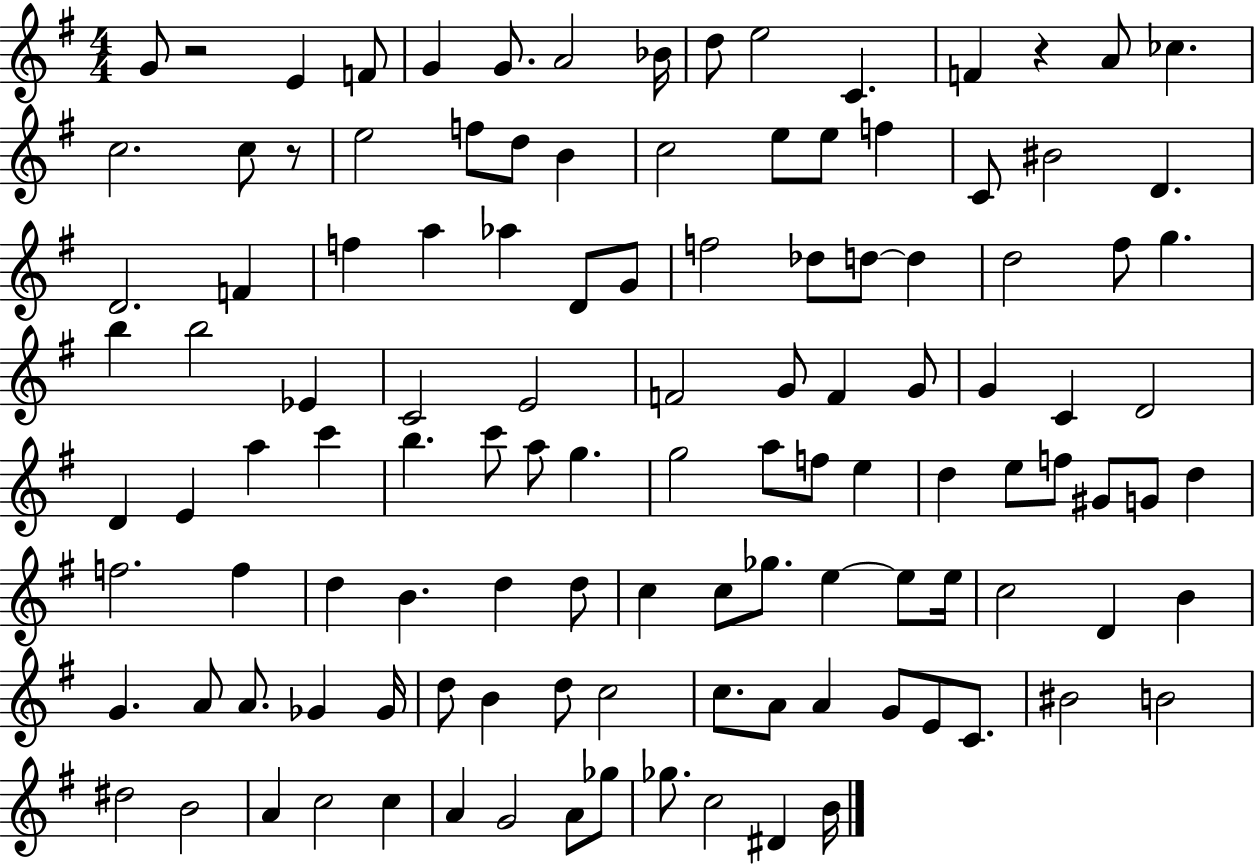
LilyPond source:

{
  \clef treble
  \numericTimeSignature
  \time 4/4
  \key g \major
  g'8 r2 e'4 f'8 | g'4 g'8. a'2 bes'16 | d''8 e''2 c'4. | f'4 r4 a'8 ces''4. | \break c''2. c''8 r8 | e''2 f''8 d''8 b'4 | c''2 e''8 e''8 f''4 | c'8 bis'2 d'4. | \break d'2. f'4 | f''4 a''4 aes''4 d'8 g'8 | f''2 des''8 d''8~ d''4 | d''2 fis''8 g''4. | \break b''4 b''2 ees'4 | c'2 e'2 | f'2 g'8 f'4 g'8 | g'4 c'4 d'2 | \break d'4 e'4 a''4 c'''4 | b''4. c'''8 a''8 g''4. | g''2 a''8 f''8 e''4 | d''4 e''8 f''8 gis'8 g'8 d''4 | \break f''2. f''4 | d''4 b'4. d''4 d''8 | c''4 c''8 ges''8. e''4~ e''8 e''16 | c''2 d'4 b'4 | \break g'4. a'8 a'8. ges'4 ges'16 | d''8 b'4 d''8 c''2 | c''8. a'8 a'4 g'8 e'8 c'8. | bis'2 b'2 | \break dis''2 b'2 | a'4 c''2 c''4 | a'4 g'2 a'8 ges''8 | ges''8. c''2 dis'4 b'16 | \break \bar "|."
}